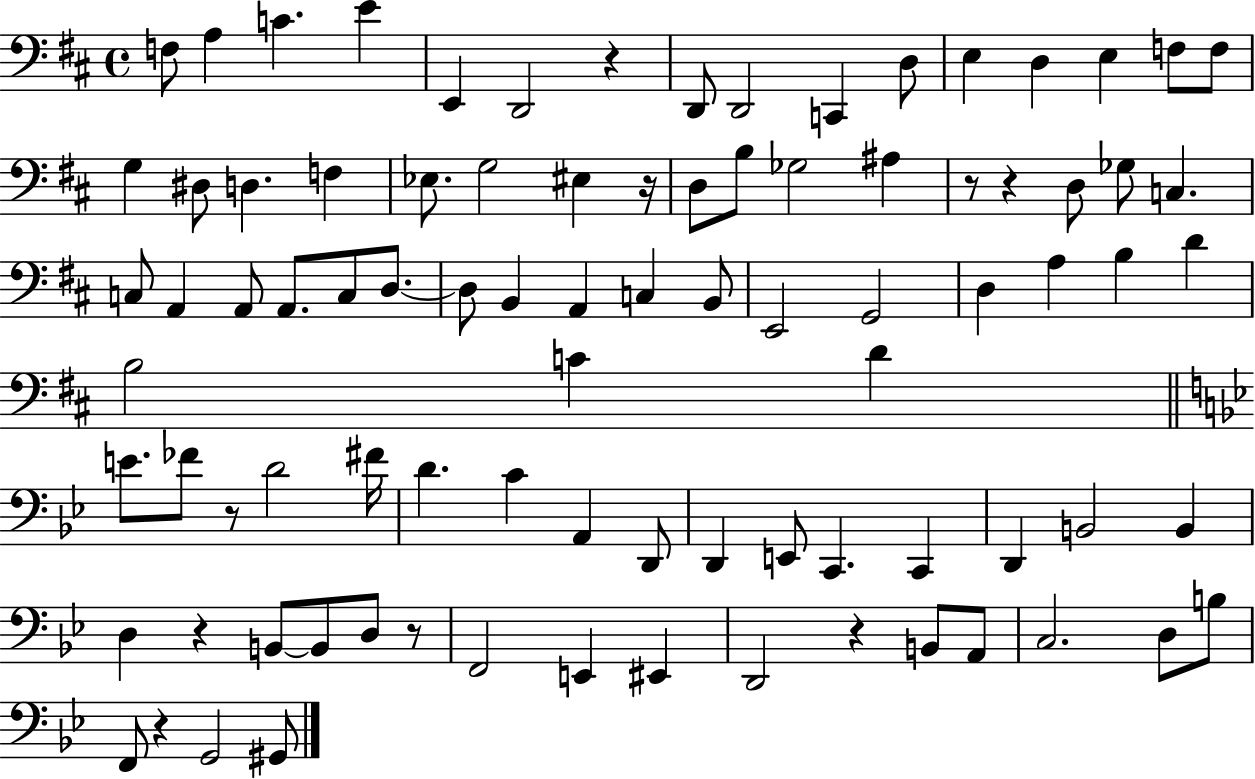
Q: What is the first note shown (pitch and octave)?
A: F3